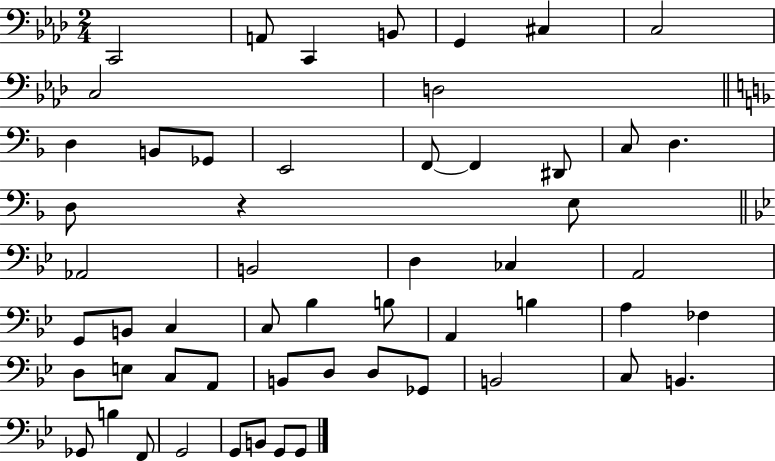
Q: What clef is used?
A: bass